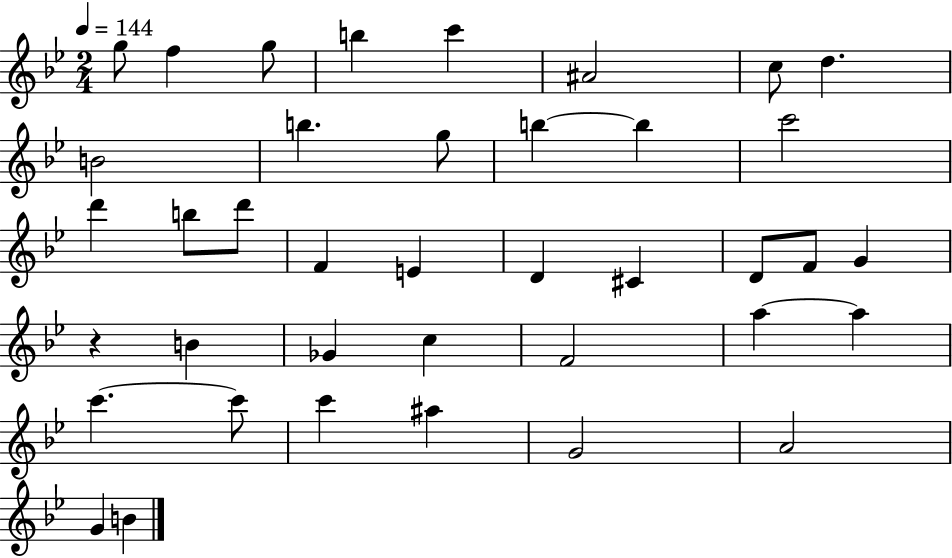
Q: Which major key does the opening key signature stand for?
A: Bb major